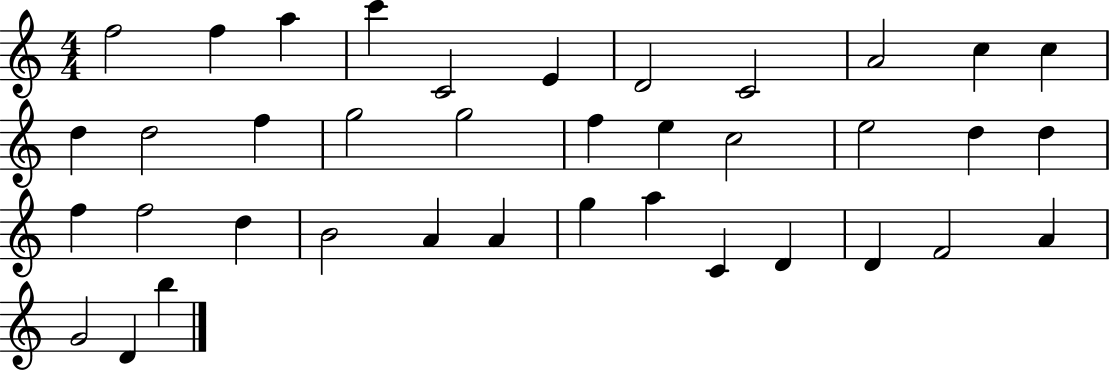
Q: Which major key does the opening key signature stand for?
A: C major